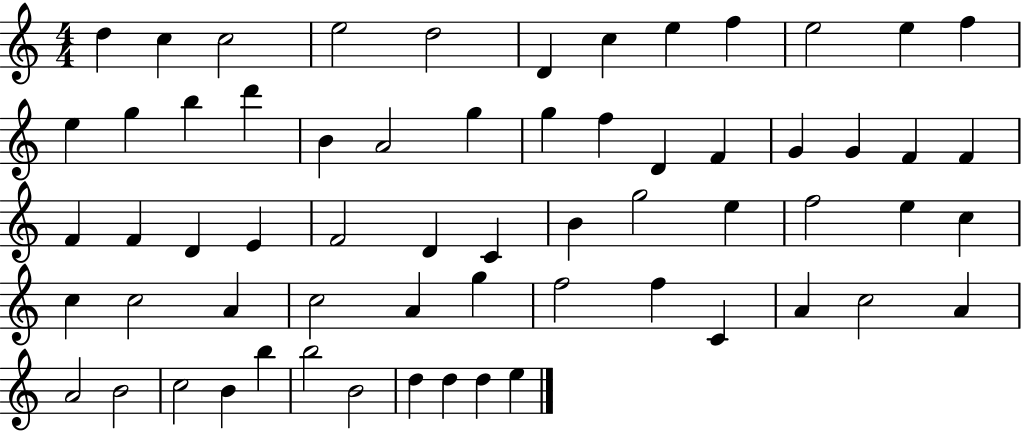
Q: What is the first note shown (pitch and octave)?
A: D5